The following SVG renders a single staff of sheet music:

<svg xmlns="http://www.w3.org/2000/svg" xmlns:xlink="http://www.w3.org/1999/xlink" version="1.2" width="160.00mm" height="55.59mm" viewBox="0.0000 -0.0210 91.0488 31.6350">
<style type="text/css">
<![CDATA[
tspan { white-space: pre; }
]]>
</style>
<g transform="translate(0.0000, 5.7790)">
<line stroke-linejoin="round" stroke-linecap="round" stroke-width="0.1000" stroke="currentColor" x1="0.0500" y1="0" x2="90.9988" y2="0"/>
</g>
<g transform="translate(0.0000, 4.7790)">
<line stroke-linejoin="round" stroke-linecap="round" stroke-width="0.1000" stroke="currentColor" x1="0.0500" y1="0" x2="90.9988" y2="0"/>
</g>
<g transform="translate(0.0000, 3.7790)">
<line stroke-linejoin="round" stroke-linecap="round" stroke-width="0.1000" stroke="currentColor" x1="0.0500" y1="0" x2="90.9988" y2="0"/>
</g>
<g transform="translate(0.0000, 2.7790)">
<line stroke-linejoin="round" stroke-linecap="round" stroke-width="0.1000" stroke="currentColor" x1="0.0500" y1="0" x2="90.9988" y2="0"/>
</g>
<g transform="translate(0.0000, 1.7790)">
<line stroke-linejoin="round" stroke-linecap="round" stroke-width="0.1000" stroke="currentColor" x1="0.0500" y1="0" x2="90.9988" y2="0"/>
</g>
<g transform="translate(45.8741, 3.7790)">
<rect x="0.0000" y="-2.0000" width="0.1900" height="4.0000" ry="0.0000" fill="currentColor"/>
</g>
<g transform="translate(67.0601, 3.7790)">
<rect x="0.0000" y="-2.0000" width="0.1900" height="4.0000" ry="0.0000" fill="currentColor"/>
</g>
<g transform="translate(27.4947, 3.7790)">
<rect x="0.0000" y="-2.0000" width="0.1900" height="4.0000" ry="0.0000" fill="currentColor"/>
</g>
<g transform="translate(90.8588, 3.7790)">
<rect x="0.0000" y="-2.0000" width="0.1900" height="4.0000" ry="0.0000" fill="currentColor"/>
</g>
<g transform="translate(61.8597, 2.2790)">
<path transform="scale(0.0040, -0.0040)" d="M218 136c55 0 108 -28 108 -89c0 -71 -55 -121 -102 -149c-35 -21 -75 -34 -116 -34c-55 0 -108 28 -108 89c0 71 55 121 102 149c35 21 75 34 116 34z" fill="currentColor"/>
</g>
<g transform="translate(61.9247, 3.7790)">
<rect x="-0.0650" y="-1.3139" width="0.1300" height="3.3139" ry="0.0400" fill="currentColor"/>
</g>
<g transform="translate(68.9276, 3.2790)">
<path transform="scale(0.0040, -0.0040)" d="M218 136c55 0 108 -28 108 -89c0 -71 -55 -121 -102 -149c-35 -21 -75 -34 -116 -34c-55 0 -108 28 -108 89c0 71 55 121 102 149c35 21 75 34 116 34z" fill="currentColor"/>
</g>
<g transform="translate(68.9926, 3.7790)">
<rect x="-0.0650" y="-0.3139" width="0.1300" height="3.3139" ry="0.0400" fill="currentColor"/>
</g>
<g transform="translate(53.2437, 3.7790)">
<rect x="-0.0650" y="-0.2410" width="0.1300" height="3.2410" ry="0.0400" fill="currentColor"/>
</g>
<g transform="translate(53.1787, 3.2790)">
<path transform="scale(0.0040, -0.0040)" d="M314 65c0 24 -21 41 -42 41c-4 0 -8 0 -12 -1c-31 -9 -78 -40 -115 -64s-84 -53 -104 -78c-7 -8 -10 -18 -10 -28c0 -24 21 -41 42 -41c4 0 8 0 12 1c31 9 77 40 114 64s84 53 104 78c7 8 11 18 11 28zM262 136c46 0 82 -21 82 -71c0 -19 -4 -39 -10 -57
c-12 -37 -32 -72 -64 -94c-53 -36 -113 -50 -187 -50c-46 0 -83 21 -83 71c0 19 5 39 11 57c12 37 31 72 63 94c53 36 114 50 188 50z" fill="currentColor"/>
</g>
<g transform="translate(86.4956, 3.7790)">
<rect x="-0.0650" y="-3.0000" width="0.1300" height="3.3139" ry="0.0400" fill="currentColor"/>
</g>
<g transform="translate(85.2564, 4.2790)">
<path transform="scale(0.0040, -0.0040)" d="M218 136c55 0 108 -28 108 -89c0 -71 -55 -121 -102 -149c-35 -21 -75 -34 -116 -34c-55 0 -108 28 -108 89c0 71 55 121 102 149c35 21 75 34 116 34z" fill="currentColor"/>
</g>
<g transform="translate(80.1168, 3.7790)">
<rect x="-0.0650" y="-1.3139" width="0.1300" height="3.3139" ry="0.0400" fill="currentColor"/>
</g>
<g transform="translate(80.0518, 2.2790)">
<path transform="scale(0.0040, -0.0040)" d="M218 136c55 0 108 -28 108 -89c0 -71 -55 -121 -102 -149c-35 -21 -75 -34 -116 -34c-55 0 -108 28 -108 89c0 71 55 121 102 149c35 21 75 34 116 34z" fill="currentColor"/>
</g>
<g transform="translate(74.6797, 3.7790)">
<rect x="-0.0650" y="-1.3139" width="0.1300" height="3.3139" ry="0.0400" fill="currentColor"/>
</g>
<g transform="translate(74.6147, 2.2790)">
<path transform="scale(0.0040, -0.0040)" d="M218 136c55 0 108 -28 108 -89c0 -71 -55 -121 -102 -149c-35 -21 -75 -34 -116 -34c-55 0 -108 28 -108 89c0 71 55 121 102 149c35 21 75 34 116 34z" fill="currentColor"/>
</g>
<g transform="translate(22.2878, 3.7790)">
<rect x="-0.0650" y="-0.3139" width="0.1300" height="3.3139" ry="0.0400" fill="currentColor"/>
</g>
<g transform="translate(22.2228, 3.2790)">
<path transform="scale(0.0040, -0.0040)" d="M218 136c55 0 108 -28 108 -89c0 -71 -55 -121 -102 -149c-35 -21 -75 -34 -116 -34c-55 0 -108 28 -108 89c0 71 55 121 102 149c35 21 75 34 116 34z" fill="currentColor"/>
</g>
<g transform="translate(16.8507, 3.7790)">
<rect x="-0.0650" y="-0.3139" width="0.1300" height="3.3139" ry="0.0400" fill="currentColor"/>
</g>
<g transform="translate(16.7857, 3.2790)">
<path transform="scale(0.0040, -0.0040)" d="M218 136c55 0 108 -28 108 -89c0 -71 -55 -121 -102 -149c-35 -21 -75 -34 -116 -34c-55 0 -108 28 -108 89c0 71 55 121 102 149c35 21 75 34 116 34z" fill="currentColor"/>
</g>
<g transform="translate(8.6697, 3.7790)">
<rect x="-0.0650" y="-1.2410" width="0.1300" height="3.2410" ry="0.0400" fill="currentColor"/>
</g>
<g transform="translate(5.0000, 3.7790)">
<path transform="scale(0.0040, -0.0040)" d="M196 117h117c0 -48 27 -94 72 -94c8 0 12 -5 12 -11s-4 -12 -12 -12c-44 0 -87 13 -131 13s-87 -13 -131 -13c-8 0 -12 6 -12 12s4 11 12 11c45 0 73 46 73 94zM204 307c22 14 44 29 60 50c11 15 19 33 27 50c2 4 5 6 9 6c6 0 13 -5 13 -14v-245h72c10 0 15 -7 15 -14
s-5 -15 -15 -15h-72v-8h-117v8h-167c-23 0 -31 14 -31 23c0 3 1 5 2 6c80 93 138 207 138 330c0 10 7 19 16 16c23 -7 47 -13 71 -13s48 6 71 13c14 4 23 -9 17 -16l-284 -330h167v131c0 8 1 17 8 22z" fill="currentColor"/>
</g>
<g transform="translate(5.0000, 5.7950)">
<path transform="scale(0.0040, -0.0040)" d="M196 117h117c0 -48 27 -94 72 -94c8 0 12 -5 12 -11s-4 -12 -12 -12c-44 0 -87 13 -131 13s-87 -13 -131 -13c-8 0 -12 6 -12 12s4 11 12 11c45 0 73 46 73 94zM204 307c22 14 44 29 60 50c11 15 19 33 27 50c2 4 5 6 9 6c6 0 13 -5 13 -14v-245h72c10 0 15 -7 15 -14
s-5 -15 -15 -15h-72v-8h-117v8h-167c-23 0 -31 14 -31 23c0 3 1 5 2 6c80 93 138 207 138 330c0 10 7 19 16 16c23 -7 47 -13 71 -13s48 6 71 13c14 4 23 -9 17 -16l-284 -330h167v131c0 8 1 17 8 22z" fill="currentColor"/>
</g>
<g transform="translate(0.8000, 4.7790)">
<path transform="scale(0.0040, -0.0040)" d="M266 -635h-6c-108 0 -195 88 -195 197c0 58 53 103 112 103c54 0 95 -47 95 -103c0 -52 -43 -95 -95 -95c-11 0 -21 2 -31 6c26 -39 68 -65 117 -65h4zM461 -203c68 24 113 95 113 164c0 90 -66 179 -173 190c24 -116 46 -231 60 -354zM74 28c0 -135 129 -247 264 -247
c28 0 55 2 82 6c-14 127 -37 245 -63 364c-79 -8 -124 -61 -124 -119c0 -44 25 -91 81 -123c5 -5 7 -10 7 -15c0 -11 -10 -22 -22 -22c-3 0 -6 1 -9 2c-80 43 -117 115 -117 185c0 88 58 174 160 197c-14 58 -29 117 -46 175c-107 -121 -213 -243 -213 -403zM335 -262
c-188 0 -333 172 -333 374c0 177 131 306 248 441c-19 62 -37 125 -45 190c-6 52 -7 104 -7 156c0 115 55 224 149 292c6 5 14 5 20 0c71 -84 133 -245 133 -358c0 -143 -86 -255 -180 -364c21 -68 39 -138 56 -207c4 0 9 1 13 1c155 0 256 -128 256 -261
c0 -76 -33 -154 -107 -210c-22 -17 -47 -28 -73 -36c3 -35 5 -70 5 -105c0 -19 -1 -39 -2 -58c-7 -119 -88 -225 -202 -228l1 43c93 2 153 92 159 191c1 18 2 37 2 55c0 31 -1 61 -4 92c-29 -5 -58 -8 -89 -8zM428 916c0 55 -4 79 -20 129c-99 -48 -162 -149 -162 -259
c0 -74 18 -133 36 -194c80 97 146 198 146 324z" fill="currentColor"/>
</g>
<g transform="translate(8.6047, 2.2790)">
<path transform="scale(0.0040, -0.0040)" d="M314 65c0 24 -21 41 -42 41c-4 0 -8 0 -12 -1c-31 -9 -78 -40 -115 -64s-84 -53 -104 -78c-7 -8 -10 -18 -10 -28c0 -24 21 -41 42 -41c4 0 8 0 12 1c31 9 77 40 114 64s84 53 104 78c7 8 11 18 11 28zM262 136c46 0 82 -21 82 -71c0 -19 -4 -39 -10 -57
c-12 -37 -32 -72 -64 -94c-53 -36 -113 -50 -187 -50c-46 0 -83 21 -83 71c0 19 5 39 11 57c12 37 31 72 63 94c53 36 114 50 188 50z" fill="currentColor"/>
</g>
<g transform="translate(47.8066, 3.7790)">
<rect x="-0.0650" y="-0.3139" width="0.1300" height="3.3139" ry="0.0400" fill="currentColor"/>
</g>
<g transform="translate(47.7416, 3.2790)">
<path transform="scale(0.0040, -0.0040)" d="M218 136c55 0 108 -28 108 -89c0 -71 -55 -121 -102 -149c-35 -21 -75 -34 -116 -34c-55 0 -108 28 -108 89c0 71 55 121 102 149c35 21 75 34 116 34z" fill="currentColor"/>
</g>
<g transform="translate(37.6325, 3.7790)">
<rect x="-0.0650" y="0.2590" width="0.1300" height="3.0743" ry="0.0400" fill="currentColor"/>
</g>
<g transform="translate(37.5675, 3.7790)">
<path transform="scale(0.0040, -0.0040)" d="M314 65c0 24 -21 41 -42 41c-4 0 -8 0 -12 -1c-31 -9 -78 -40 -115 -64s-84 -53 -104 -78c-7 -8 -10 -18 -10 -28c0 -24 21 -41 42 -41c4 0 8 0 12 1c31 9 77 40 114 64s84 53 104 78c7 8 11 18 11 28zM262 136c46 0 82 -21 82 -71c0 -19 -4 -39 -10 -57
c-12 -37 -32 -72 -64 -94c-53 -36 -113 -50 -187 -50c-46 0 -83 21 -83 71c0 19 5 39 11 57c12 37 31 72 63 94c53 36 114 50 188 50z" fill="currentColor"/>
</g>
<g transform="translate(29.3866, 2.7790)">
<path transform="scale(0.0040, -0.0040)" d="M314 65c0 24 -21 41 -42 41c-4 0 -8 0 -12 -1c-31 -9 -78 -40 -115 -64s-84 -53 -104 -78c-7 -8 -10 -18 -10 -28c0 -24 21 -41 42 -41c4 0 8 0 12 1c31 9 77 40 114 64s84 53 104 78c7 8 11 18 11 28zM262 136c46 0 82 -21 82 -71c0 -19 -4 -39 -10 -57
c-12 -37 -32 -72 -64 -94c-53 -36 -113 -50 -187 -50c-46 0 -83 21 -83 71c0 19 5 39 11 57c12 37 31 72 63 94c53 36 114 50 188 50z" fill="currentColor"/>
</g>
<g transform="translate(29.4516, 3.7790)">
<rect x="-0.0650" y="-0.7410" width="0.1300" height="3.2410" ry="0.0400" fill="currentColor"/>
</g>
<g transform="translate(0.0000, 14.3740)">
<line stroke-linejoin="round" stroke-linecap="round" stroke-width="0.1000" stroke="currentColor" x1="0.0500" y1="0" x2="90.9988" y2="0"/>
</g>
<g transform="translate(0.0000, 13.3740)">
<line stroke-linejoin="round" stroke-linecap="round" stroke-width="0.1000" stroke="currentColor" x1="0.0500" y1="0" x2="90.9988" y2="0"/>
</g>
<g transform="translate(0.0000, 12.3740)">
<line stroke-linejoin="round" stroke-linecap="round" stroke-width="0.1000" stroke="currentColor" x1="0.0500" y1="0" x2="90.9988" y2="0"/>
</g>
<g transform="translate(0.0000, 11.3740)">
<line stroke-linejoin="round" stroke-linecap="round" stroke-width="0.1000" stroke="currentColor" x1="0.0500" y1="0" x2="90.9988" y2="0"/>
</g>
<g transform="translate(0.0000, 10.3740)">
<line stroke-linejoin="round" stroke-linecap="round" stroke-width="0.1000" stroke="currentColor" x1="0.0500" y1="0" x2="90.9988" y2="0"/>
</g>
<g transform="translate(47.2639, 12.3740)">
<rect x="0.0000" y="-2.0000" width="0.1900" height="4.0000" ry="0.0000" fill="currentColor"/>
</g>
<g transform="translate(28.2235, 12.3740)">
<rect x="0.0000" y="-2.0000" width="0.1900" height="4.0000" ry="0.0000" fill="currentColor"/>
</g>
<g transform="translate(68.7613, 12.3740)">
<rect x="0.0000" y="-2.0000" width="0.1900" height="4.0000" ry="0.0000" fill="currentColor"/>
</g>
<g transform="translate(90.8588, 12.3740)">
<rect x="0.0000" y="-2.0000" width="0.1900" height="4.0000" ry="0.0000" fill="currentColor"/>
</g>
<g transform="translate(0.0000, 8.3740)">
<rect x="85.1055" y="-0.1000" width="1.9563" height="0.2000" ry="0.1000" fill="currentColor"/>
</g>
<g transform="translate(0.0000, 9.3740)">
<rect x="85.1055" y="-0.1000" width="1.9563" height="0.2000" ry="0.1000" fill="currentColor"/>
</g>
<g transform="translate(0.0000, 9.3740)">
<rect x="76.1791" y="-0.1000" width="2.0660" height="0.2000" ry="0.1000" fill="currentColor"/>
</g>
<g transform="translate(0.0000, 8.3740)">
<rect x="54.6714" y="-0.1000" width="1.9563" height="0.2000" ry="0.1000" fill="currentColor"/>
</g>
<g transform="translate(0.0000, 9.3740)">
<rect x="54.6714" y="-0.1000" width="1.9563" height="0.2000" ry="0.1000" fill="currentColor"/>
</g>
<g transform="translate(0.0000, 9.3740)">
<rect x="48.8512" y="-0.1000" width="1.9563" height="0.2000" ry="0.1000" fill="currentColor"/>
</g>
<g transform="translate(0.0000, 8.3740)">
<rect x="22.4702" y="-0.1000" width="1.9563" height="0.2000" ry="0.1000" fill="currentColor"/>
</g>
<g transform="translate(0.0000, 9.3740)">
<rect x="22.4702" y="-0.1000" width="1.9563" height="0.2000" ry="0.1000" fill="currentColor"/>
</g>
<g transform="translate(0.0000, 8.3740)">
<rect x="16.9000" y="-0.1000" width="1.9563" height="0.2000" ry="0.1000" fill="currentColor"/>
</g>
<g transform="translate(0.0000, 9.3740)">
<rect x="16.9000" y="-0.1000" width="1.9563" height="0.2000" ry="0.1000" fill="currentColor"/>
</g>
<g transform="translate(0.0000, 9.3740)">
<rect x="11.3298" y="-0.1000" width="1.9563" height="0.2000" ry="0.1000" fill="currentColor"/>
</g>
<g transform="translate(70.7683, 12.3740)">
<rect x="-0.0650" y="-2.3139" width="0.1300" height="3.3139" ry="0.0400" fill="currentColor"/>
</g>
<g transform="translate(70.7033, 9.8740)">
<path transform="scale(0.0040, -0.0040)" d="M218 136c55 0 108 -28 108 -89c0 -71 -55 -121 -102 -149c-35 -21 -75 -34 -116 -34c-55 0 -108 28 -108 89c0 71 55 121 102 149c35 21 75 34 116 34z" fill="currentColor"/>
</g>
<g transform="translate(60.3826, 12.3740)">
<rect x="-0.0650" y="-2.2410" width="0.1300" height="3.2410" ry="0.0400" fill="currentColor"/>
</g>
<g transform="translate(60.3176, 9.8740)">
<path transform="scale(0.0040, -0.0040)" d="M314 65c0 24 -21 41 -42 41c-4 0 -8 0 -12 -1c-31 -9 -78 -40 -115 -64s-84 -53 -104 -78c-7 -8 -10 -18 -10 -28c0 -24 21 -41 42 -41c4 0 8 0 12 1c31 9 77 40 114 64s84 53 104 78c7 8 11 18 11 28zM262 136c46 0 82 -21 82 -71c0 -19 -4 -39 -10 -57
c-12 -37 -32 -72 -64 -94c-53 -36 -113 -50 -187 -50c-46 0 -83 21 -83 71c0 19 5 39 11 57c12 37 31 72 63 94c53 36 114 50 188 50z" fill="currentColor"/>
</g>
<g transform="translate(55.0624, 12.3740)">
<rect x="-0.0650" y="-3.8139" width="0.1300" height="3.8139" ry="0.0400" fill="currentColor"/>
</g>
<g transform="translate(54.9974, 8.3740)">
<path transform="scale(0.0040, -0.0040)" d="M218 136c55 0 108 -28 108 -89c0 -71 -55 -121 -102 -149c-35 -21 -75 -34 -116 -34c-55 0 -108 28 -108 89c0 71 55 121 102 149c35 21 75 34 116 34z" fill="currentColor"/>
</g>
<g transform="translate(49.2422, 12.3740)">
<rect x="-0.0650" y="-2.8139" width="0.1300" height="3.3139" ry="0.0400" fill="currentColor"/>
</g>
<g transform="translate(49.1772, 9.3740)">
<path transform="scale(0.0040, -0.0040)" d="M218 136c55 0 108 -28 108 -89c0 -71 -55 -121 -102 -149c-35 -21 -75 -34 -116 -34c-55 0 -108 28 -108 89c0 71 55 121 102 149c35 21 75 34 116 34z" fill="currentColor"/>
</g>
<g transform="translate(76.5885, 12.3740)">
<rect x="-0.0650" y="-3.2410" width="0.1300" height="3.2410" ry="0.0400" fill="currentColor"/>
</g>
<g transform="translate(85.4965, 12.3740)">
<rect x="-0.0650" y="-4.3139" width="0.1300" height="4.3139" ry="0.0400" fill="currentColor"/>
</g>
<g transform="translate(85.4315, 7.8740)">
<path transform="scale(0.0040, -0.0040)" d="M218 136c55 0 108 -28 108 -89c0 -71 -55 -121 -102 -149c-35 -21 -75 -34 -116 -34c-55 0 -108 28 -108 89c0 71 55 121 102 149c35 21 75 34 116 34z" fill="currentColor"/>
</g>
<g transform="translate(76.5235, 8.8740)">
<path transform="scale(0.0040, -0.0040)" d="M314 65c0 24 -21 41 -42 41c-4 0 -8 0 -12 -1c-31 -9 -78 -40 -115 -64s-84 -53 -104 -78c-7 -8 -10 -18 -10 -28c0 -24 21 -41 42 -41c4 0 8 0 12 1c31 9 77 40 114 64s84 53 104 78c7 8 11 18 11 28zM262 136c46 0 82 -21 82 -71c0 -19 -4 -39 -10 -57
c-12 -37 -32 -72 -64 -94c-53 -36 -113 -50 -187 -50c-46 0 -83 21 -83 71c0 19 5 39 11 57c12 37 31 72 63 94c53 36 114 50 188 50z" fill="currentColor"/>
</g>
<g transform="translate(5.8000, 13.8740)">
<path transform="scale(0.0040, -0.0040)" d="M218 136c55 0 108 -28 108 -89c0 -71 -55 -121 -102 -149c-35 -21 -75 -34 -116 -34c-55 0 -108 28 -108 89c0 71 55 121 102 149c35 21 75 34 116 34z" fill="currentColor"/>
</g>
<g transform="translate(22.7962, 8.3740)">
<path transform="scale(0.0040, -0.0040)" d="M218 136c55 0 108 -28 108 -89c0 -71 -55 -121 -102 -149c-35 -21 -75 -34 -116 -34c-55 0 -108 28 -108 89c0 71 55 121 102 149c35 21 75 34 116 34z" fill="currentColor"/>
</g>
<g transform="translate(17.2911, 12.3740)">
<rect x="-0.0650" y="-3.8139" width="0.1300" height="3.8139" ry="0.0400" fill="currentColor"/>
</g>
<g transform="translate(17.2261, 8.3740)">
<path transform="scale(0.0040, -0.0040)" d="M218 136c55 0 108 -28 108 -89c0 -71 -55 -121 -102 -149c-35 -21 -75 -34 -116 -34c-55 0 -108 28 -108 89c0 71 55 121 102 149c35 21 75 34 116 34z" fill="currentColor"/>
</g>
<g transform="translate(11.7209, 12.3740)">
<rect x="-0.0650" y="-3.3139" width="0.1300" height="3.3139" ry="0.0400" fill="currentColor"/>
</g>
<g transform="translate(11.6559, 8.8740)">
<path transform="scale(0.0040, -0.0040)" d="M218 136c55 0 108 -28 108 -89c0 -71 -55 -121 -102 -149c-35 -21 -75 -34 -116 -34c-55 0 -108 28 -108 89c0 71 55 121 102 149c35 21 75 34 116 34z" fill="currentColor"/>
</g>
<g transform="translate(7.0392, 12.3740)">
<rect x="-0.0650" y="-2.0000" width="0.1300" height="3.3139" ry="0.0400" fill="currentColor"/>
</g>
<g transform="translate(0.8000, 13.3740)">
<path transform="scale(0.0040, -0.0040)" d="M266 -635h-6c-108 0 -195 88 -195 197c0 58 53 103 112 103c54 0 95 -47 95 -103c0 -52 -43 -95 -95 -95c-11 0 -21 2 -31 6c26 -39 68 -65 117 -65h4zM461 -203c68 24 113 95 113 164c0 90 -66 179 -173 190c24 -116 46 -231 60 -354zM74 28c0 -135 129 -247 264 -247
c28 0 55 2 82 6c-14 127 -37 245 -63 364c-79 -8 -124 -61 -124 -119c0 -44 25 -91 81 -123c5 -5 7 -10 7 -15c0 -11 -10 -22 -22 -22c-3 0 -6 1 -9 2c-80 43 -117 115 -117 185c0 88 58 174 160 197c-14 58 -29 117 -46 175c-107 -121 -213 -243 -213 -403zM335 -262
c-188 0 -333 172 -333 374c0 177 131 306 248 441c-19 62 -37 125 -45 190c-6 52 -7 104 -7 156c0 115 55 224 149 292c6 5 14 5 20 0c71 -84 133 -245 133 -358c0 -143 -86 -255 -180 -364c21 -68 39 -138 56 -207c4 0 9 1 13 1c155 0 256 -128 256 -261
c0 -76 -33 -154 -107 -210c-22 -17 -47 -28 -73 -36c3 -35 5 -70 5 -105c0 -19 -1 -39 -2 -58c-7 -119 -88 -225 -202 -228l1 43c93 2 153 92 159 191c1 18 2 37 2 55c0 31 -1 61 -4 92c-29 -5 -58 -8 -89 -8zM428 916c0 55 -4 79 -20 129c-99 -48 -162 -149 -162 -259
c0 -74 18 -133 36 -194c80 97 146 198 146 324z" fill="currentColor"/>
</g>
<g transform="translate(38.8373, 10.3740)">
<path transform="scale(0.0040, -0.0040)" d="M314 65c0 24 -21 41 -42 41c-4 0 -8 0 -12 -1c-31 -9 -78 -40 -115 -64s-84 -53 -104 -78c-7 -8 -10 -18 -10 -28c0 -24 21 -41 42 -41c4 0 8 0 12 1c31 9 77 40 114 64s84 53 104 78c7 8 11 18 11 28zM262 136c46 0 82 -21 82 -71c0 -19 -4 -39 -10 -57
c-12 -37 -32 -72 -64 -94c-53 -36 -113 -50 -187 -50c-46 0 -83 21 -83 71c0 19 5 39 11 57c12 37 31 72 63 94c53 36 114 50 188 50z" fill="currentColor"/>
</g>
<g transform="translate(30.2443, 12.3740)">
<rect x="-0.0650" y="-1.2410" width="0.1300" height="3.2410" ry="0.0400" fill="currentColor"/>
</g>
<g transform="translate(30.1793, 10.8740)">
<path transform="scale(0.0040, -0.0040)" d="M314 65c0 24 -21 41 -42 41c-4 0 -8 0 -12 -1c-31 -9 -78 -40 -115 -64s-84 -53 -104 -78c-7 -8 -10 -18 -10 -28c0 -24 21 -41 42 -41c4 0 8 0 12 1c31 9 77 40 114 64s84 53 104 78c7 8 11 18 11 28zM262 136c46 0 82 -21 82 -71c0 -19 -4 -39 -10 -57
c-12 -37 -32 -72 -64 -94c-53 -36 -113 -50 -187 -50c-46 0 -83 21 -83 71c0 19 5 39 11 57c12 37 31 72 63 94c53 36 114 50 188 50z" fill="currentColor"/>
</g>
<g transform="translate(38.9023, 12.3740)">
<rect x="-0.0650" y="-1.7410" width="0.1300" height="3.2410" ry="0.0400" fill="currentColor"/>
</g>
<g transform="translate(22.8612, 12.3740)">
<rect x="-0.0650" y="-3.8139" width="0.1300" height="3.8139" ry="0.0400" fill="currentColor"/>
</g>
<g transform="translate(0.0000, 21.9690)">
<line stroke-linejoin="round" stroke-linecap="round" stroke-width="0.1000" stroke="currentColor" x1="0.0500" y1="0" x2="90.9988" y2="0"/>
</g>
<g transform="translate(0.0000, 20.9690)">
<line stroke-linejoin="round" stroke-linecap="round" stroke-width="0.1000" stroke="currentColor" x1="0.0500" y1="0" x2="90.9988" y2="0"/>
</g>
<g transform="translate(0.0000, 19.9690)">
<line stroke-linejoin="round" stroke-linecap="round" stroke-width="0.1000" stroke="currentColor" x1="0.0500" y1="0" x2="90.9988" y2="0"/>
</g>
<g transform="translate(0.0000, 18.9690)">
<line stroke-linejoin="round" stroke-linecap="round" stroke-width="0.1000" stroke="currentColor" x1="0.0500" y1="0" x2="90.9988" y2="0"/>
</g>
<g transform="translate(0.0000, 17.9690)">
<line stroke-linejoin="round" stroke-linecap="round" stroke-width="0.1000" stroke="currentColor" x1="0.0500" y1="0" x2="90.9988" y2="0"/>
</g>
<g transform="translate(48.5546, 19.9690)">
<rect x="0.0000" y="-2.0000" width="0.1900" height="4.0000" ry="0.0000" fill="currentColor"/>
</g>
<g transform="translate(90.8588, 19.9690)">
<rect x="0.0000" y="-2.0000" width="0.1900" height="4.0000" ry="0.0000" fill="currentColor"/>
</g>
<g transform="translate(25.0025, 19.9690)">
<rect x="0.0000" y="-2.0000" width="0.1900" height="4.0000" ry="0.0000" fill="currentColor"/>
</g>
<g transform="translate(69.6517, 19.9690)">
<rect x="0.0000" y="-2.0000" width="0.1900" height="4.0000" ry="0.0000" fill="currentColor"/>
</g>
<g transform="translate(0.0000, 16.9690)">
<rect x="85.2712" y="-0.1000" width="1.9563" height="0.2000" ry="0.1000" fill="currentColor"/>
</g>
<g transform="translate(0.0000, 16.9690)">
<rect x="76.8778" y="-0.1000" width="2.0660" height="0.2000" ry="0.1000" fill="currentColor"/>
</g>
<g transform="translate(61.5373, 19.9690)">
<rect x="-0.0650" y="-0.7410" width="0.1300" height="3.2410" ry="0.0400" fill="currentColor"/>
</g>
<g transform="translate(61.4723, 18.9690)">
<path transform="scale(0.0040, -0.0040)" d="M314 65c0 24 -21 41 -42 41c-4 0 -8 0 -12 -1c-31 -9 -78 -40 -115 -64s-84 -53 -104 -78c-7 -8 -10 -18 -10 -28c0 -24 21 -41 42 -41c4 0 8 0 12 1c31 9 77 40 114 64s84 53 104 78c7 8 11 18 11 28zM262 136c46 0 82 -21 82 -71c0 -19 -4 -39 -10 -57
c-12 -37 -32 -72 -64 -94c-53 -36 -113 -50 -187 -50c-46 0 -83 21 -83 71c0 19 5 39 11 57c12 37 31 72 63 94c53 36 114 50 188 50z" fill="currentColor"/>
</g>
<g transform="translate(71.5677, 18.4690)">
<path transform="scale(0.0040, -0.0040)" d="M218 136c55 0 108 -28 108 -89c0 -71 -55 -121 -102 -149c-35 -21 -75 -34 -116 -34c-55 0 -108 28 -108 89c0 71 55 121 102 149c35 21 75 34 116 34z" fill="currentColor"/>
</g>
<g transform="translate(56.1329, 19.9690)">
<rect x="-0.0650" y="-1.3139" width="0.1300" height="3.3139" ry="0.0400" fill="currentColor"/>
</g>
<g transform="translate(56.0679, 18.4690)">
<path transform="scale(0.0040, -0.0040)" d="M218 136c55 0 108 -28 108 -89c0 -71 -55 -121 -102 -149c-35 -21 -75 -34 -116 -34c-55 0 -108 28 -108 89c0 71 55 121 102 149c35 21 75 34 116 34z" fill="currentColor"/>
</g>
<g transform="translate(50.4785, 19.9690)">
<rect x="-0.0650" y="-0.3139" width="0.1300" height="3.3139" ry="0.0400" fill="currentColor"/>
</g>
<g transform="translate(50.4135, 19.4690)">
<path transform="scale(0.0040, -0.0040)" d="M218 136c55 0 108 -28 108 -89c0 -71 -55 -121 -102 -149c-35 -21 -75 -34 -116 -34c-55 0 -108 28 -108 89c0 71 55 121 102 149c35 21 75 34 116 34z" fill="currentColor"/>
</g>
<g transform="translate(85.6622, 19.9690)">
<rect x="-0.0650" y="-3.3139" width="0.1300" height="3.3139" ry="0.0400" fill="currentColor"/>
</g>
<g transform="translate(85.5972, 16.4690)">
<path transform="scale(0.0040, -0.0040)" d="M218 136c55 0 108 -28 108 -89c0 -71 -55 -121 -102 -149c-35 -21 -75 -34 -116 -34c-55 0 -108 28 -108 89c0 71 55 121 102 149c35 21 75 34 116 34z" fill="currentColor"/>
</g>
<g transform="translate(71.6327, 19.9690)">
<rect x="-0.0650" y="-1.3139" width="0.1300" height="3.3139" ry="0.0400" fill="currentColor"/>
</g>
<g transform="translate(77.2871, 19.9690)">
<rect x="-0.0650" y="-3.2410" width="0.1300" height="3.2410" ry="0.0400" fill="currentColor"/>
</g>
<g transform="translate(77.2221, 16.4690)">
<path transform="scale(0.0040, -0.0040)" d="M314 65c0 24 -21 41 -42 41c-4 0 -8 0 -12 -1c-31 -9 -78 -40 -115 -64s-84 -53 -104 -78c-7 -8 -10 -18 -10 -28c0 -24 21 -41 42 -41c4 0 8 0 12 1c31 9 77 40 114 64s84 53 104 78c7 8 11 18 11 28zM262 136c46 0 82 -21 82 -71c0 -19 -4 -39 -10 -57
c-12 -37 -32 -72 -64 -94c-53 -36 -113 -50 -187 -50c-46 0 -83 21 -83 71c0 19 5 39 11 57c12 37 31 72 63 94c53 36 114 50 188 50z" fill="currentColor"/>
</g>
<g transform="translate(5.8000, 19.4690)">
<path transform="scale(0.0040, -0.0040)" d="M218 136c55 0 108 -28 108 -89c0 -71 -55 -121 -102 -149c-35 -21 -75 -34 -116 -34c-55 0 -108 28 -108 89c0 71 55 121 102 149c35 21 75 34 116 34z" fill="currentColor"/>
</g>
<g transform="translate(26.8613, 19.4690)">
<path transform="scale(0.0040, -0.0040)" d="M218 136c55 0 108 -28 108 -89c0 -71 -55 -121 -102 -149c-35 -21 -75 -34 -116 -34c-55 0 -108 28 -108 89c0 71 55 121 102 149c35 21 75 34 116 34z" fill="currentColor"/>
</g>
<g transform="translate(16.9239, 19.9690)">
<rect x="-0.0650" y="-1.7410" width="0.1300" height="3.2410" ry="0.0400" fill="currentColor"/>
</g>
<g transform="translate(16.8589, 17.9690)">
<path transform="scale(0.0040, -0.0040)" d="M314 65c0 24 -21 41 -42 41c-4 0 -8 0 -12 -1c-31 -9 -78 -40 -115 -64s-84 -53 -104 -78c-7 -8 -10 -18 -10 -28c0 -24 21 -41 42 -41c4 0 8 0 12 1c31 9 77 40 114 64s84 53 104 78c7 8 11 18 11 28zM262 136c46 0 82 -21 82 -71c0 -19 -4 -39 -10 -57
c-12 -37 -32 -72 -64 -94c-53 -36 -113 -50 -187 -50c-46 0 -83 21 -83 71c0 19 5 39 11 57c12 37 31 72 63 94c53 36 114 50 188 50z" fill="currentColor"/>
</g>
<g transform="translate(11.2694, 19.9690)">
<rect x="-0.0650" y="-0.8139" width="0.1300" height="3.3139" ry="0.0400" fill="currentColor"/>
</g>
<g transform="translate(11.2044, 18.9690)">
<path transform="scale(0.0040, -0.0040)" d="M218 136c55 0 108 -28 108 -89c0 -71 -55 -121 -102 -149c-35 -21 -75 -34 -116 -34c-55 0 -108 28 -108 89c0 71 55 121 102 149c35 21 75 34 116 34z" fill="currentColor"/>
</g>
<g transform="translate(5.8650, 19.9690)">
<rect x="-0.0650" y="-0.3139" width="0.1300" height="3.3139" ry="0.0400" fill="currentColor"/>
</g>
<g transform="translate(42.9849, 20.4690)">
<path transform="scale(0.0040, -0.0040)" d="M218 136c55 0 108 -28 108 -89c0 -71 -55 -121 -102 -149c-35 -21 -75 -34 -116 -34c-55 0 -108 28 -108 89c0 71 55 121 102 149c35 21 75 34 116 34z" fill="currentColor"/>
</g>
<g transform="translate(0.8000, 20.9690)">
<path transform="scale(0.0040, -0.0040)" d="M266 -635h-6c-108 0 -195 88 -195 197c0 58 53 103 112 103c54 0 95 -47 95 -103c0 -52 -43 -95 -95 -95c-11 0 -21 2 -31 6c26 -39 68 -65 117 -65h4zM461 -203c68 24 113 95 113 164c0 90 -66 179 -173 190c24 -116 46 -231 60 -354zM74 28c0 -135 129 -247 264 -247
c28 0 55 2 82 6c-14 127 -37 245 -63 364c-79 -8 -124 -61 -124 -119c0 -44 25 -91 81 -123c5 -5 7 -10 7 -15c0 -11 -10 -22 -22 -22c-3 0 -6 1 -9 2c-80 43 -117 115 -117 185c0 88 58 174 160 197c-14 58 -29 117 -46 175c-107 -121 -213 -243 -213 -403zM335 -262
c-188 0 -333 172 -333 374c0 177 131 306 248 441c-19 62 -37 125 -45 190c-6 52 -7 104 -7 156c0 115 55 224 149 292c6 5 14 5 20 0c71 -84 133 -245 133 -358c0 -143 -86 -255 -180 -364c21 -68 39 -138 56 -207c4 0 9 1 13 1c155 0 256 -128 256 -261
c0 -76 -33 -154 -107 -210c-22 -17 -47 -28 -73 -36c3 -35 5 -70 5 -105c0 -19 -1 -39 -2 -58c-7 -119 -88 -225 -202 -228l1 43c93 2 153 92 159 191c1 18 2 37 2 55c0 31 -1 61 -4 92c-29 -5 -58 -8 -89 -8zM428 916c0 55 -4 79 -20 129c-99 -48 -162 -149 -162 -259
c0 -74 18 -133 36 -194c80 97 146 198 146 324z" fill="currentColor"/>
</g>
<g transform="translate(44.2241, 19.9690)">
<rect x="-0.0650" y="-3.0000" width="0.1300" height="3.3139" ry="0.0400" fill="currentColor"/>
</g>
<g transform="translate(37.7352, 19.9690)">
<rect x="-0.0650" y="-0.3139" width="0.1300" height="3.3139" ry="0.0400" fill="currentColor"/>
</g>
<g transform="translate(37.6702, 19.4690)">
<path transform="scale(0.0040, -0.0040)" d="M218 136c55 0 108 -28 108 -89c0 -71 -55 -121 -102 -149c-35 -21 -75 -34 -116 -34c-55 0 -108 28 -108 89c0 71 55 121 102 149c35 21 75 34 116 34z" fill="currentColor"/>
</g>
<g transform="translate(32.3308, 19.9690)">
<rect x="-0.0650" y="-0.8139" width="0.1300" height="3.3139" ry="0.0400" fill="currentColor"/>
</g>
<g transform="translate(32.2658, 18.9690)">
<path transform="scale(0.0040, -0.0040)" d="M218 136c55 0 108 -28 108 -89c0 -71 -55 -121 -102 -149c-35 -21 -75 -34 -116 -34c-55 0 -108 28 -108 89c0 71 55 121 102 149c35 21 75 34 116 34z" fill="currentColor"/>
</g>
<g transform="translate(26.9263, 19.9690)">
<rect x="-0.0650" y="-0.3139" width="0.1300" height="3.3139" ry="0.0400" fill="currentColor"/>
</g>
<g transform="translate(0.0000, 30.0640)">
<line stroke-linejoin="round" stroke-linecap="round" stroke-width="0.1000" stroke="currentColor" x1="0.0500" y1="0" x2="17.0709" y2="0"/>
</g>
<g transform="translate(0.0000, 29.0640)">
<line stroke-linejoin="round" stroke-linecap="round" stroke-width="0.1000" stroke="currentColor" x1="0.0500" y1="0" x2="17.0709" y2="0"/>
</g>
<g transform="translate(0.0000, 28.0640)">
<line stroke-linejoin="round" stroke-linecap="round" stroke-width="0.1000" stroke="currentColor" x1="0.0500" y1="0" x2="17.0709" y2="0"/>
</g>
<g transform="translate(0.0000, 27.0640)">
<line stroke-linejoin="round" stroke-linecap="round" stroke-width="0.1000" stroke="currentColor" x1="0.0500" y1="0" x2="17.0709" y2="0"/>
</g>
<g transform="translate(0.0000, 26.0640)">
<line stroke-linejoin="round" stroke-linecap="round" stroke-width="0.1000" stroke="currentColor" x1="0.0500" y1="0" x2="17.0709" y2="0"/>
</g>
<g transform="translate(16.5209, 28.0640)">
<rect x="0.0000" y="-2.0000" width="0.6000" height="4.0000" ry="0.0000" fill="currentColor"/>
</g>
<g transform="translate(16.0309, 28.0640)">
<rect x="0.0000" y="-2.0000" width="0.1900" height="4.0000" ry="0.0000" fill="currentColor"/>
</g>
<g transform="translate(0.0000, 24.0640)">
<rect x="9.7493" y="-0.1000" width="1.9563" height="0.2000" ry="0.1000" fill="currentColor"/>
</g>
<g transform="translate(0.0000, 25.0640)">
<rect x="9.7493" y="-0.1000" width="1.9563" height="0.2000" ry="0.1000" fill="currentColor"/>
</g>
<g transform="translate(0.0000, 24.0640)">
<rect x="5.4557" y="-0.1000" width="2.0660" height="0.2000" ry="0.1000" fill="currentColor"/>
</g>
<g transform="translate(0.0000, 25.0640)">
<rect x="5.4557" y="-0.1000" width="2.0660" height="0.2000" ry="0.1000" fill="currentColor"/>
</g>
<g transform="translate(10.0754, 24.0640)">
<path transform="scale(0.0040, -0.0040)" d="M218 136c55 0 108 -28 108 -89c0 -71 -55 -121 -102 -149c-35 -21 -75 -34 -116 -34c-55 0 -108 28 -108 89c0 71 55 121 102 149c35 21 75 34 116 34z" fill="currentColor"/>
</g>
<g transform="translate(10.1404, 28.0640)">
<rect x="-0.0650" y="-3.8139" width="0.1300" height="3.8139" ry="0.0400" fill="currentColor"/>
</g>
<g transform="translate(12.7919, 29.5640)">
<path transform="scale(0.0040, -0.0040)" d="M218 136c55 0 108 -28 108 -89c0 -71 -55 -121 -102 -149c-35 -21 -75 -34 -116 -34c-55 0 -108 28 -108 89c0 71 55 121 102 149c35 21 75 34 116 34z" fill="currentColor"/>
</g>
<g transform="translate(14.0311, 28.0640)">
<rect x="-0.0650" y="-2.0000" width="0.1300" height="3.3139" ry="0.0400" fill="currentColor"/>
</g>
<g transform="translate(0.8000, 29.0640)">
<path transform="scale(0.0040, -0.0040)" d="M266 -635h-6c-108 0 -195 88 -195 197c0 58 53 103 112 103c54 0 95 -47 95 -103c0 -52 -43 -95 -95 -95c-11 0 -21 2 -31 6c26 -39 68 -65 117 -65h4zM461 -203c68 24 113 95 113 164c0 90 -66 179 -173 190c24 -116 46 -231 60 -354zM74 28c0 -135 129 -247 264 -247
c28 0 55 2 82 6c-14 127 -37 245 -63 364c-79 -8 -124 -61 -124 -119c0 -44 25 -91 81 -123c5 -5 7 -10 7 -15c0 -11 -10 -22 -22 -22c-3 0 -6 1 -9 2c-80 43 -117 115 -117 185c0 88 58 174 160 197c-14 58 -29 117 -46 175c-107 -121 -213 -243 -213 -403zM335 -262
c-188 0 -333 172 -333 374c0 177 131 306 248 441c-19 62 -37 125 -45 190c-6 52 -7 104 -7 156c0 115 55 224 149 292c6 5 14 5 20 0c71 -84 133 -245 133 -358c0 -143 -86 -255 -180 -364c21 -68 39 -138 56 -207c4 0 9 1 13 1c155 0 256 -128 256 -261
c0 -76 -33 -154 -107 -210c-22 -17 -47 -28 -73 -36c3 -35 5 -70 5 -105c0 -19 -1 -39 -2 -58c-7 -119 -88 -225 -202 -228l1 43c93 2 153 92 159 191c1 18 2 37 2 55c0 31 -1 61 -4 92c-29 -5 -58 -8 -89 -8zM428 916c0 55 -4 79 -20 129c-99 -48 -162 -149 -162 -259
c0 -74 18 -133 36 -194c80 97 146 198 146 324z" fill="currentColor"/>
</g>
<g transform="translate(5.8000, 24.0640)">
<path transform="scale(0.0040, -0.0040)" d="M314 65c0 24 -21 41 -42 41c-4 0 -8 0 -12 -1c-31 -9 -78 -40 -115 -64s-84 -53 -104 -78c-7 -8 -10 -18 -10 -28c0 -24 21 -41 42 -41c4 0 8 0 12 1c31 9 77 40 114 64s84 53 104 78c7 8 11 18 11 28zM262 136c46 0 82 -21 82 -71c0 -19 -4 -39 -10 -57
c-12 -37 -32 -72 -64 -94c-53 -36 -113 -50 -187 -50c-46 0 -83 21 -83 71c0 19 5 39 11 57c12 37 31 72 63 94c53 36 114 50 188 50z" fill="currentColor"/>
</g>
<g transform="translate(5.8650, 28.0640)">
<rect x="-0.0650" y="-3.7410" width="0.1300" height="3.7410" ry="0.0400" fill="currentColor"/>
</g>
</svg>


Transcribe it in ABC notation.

X:1
T:
M:4/4
L:1/8
K:C
e4 c2 c2 | d4 B4 | c2 c4 e2 | c2 e2 e2 A2 |
F2 b2 c'2 c'2 | e4 f4 | a2 c'2 g4 | g2 b4 d'2 |
c2 d2 f4 | c2 d2 c2 A2 | c2 e2 d4 | e2 b4 b2 |
c'4 c'2 F2 |]